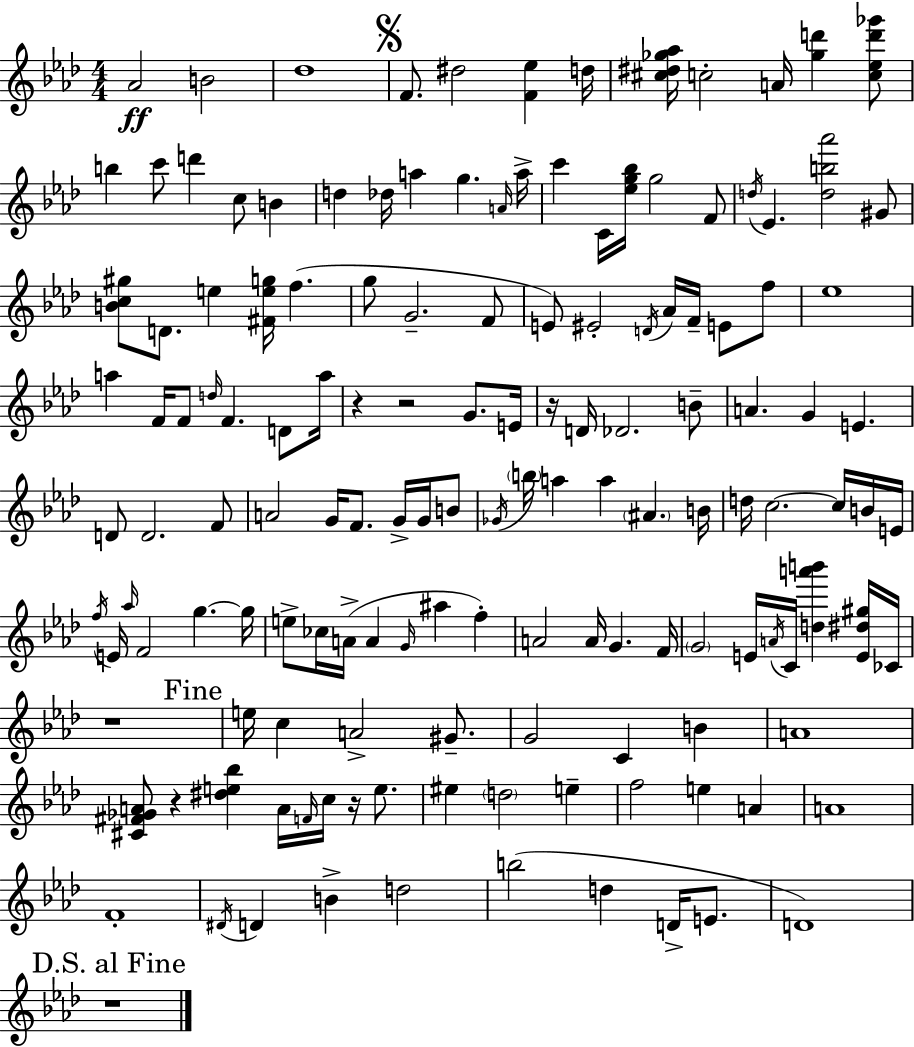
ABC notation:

X:1
T:
M:4/4
L:1/8
K:Ab
!ff!A4 =B4 | d8 !segno!| F3/2 ^d4 [Fe]2 =d/2 | [^c^d_ga]/2 .=c4 =A/2 [_g=d']2 [=ce=d'_g'] |
=b2 c' =d'2 c =B2 | =d2 _d/2 =a2 g3 {=A/2} !accent!=a/2 | c'2 C/2 [egb]/2 g4 F | {/=d/2} E3 [=d=ba']4 ^G |
[=Bc^g] =D3/2 =e2 [^F=e=g]/2 (=f3 | g !tenuto!G6 F | =E) .^E4 {/=D/2} A/2 !tenuto!F/2 =E f | e8 |
=a2 F/2 F {=d/2} F3 =D =a/2 | z2 z4 G3/2 =E/2 | z/2 =D/2 _D6 !tenuto!=B | =A3 G2 =E3 |
=D =D6 F | =A4 G/2 F3/2 !accent!G/2 G/2 =B | {/_G/2} =b/2 =a2 =a2 ^A3 =B/2 | =d/2 c6- c/2 =B/2 =E/2 |
{/f/2} =E/2 {a/2} F4 g3- g/2 | !accent!=e _c/2 (!accent!=A/2 =A2 {G/2} ^a2 .f2) | =A4 =A/2 G3 F/2 | G4 =E/2 {/=A/2} C/2 [=d=a'=b']2 [=E^d^g]/2 _C/2 |
z8 "^Fine"| =e/2 c2 !accent!=A4 !tenuto!^G3/2 | G4 C2 =B2 | =A8 |
[^C^F_G=A] z2 [^d=eb]2 =A/2 {=F/2} =c/2 z/2 =e3/2 | ^e2 =d4 !tenuto!=e2 | f4 =e2 =A2 | =A8 |
.F8 | {/^D/2} =D2 !accent!=B2 =d4 | (=b4 =d2 !accent!=D/2 =E3/2 | =D8) |
z8 "^D.S. al Fine"|]